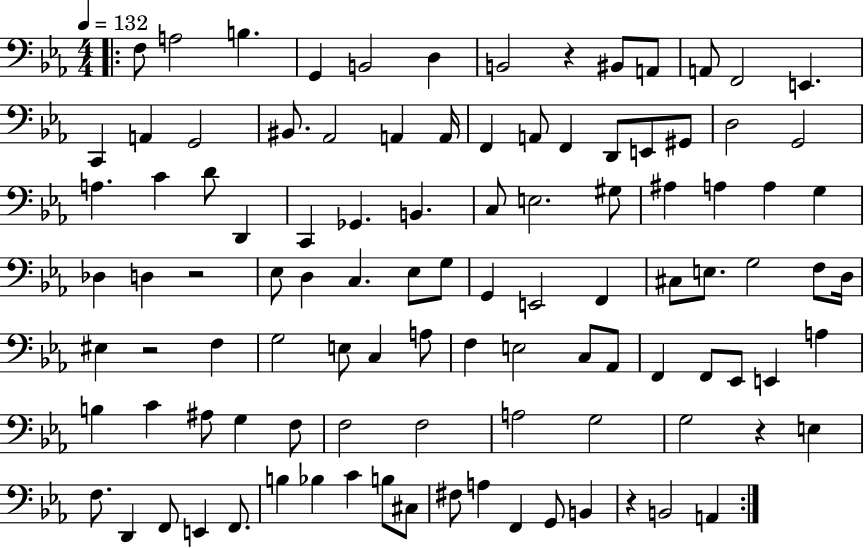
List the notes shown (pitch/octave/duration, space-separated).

F3/e A3/h B3/q. G2/q B2/h D3/q B2/h R/q B#2/e A2/e A2/e F2/h E2/q. C2/q A2/q G2/h B#2/e. Ab2/h A2/q A2/s F2/q A2/e F2/q D2/e E2/e G#2/e D3/h G2/h A3/q. C4/q D4/e D2/q C2/q Gb2/q. B2/q. C3/e E3/h. G#3/e A#3/q A3/q A3/q G3/q Db3/q D3/q R/h Eb3/e D3/q C3/q. Eb3/e G3/e G2/q E2/h F2/q C#3/e E3/e. G3/h F3/e D3/s E#3/q R/h F3/q G3/h E3/e C3/q A3/e F3/q E3/h C3/e Ab2/e F2/q F2/e Eb2/e E2/q A3/q B3/q C4/q A#3/e G3/q F3/e F3/h F3/h A3/h G3/h G3/h R/q E3/q F3/e. D2/q F2/e E2/q F2/e. B3/q Bb3/q C4/q B3/e C#3/e F#3/e A3/q F2/q G2/e B2/q R/q B2/h A2/q